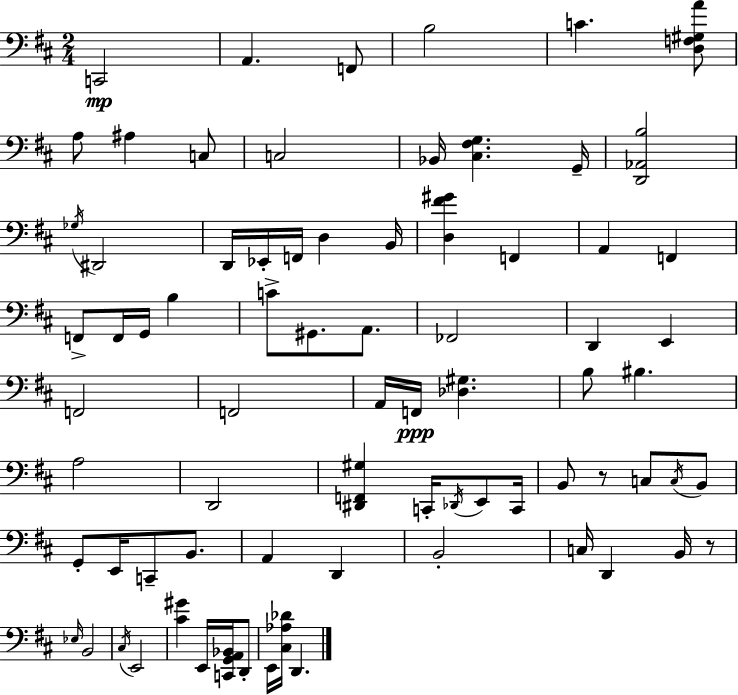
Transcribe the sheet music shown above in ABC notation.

X:1
T:
M:2/4
L:1/8
K:D clef=bass
!mp!=C,,4 | A,,3 =F,, | B,4 | =C3 [D,=F,^G,A] |
A, ^A,2 =C, | =C,4 | _B,,/2 [C,F,G,]3 !tenuto!G,,/2 | [D,,_A,,B,]4 |
{/_G,/2} ^D,,4 | D,,/2 ._E,,/2 =F,,/2 D,2 B,,/2 | [D,F^G]2 =F,,2 | A,,2 =F,,2 |
!accent!=F,, =F,,/2 G,,/2 B,2 | !accent!=C ^G,,3/2 A,,3/2 | _F,,4 | D,,2 E,,2 |
=F,,4 | =F,,4 | A,,/2 !ppp!=F,,/2 [_D,^G,]3 | B, ^B,3 |
A,4 | D,,4 | [^D,,=F,,^G,]2 .=C,,/2 {/_D,,/2} E,, =C,,/2 | B,, z =C, {/=C,/2} B,, |
.G,, E,,/2 !tenuto!=C,, B,,3/2 | A,,2 D,,2 | .B,,4 | =C,/2 D,,2 B,,/2 z |
{_E,/2} B,,4 | {/C,/2} E,,4 | [C^G]2 E,,/2 [=C,,=G,,A,,_B,,]/2 .D,, | E,,/2 [C,_A,_D]/2 =D,,3 |]